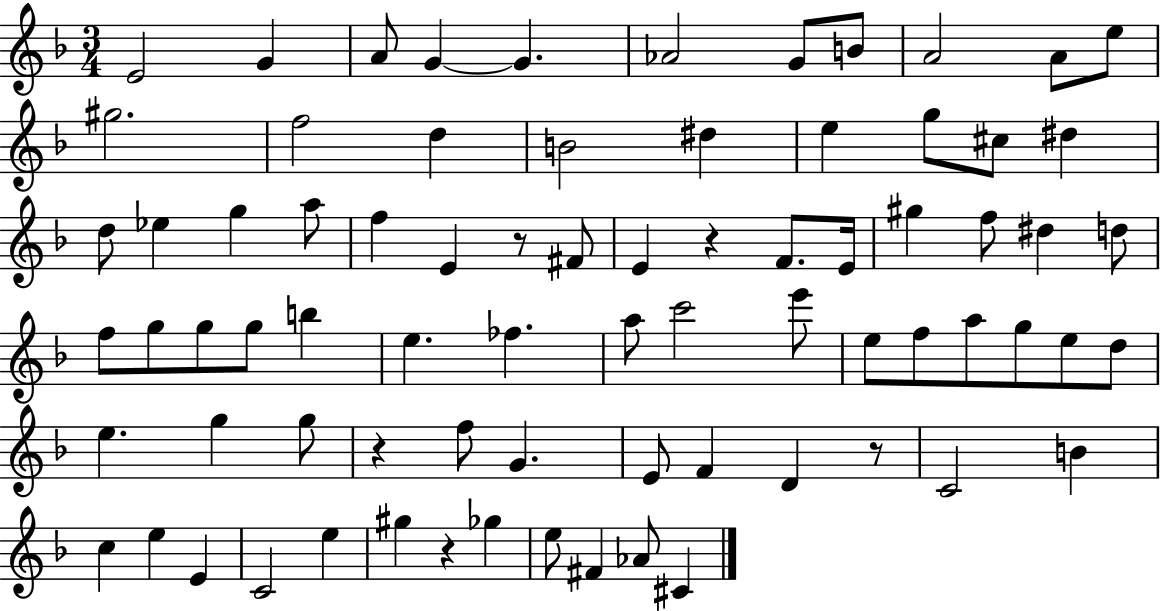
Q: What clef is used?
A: treble